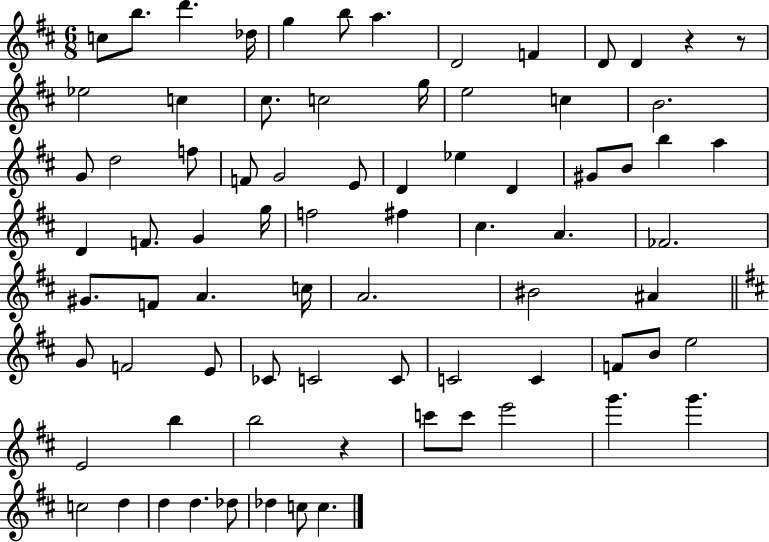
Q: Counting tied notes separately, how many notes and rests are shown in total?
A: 78